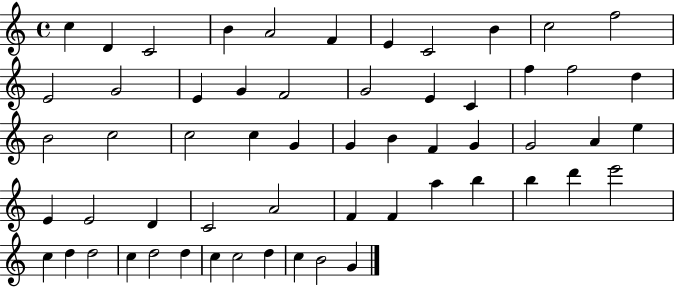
X:1
T:
M:C
L:1/8
K:C
c2 D2 C4 | B2 A4 F2 | E2 C4 B2 | c4 f4 |
E4 G4 | E2 G2 F4 | G4 E2 C2 | f2 f4 d2 |
B4 c4 | c4 c2 G2 | G2 B2 F2 G2 | G4 A2 e2 |
E2 E4 D2 | C4 A4 | F2 F2 a2 b2 | b2 d'2 e'4 |
c2 d2 d4 | c2 d4 d2 | c2 c4 d2 | c2 B4 G2 |]